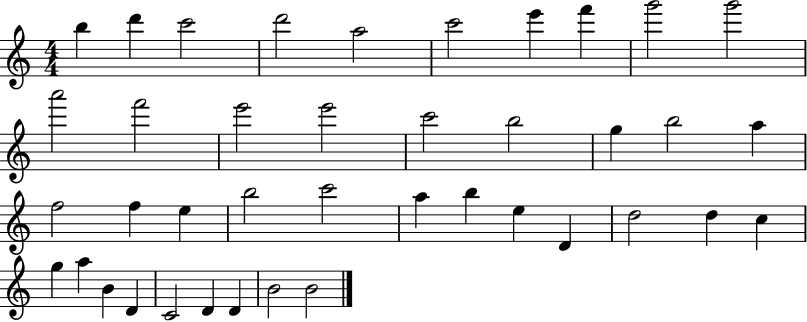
B5/q D6/q C6/h D6/h A5/h C6/h E6/q F6/q G6/h G6/h A6/h F6/h E6/h E6/h C6/h B5/h G5/q B5/h A5/q F5/h F5/q E5/q B5/h C6/h A5/q B5/q E5/q D4/q D5/h D5/q C5/q G5/q A5/q B4/q D4/q C4/h D4/q D4/q B4/h B4/h